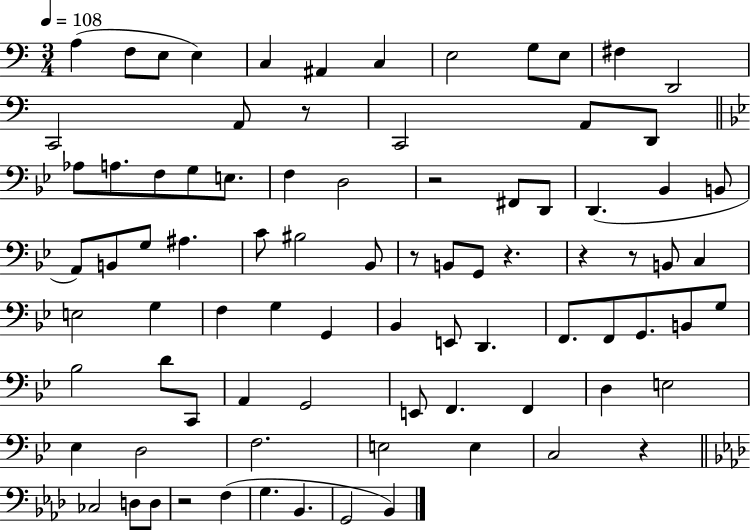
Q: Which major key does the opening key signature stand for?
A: C major